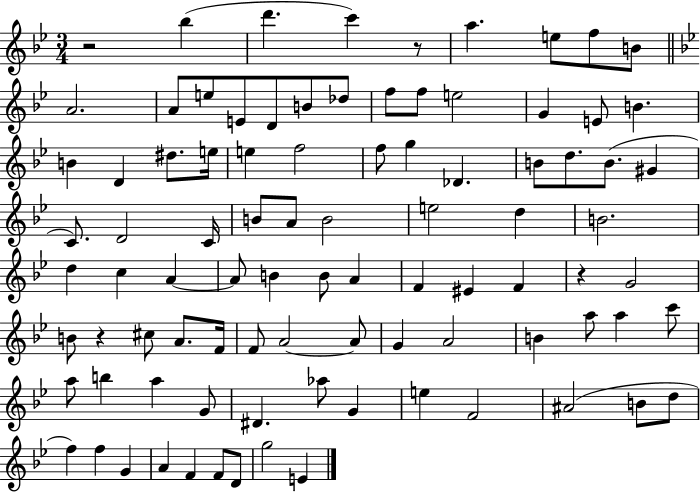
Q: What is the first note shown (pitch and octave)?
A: Bb5